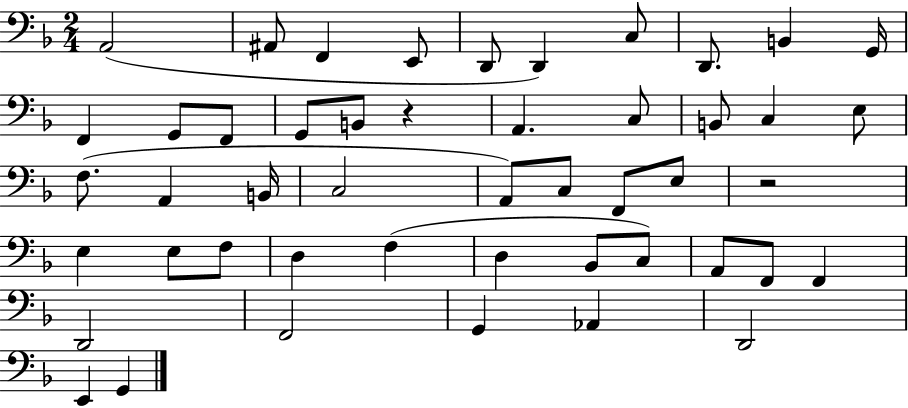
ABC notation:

X:1
T:
M:2/4
L:1/8
K:F clef=bass
(A,,4 | ^A,, F,,2 E,, | D,, D,,2) C, | D,,3/2 =B,,2 G,,/2 |
F,,2 G,, F,, | G,, =B,, z2 | A,,3 C, | =B,, C,2 E, |
(F,3/2 A,,2 =B,,/2 | C,4 | A,,) C, F,, E, | z4 |
E,2 E, F, | D,2 (F,2 | D,2 B,, C,) | A,, F,, F,,2 |
D,,4 | F,,4 | G,,2 _A,,2 | D,,4 |
E,,2 G,,2 |]